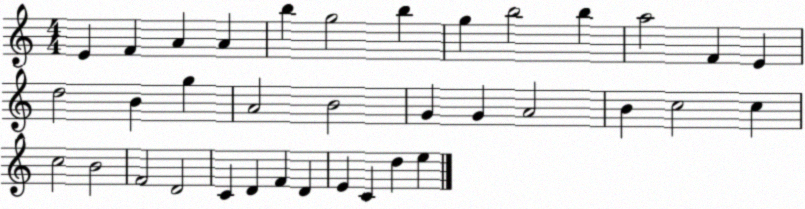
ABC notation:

X:1
T:
M:4/4
L:1/8
K:C
E2 F2 A2 A2 | b2 g4 b2 | g2 b4 b2 | a4 F2 E2 |
d4 B2 g2 | A4 B4 | G2 G2 A4 | B2 c4 c2 |
c4 B4 | F4 D4 | C2 D2 F2 D2 | E2 C2 d2 e2 |]